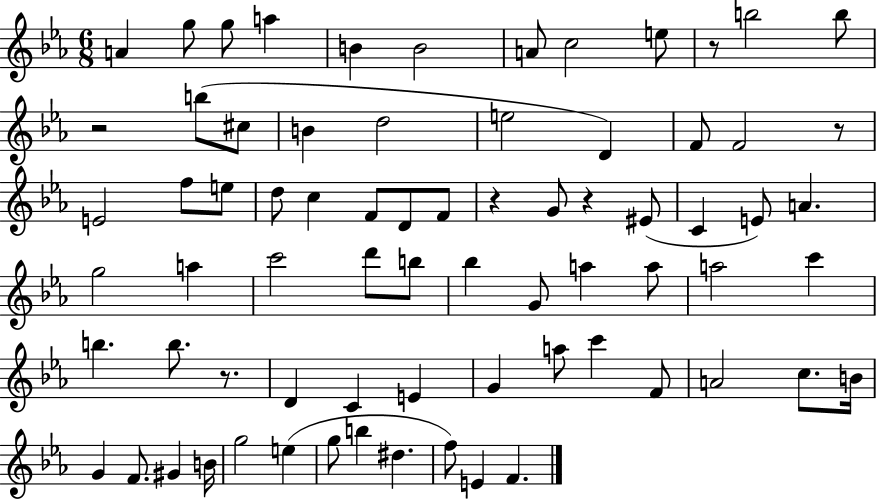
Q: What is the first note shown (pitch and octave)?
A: A4